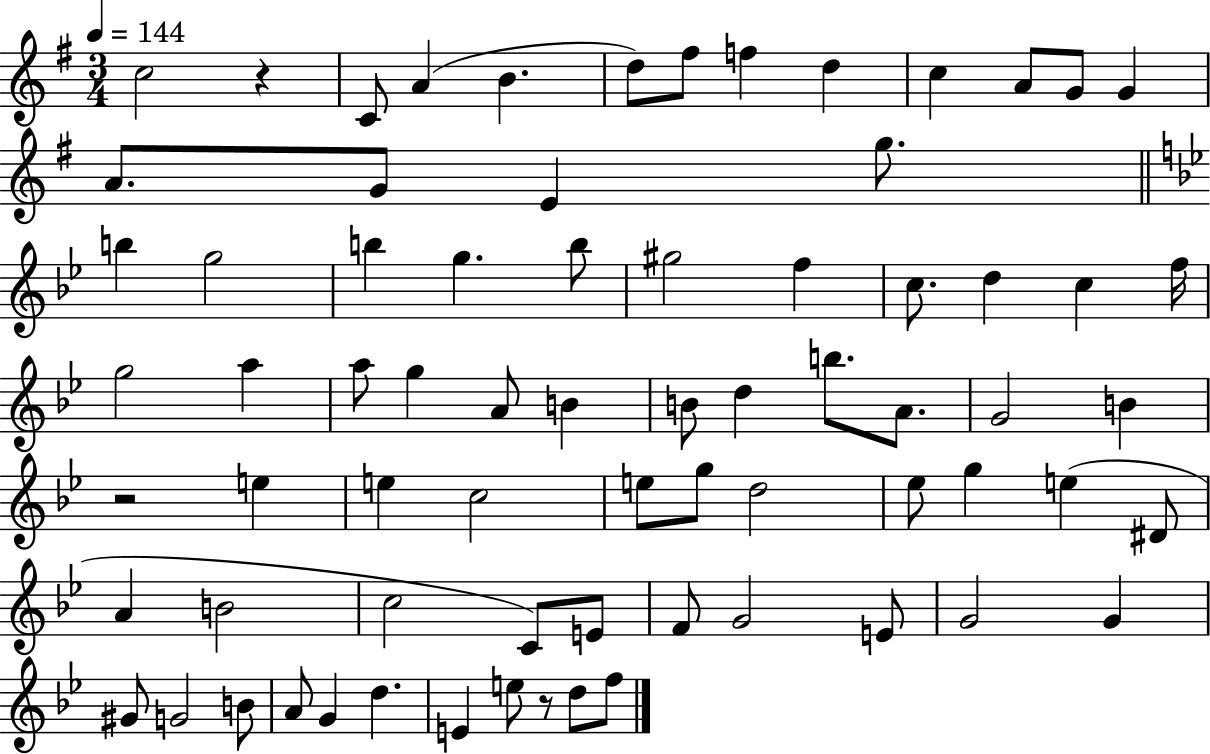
C5/h R/q C4/e A4/q B4/q. D5/e F#5/e F5/q D5/q C5/q A4/e G4/e G4/q A4/e. G4/e E4/q G5/e. B5/q G5/h B5/q G5/q. B5/e G#5/h F5/q C5/e. D5/q C5/q F5/s G5/h A5/q A5/e G5/q A4/e B4/q B4/e D5/q B5/e. A4/e. G4/h B4/q R/h E5/q E5/q C5/h E5/e G5/e D5/h Eb5/e G5/q E5/q D#4/e A4/q B4/h C5/h C4/e E4/e F4/e G4/h E4/e G4/h G4/q G#4/e G4/h B4/e A4/e G4/q D5/q. E4/q E5/e R/e D5/e F5/e